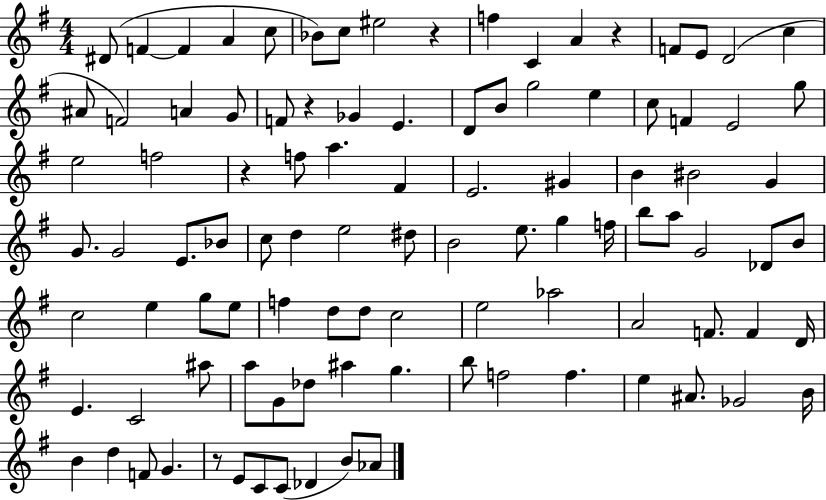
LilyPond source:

{
  \clef treble
  \numericTimeSignature
  \time 4/4
  \key g \major
  dis'8( f'4~ f'4 a'4 c''8 | bes'8) c''8 eis''2 r4 | f''4 c'4 a'4 r4 | f'8 e'8 d'2( c''4 | \break ais'8 f'2) a'4 g'8 | f'8 r4 ges'4 e'4. | d'8 b'8 g''2 e''4 | c''8 f'4 e'2 g''8 | \break e''2 f''2 | r4 f''8 a''4. fis'4 | e'2. gis'4 | b'4 bis'2 g'4 | \break g'8. g'2 e'8. bes'8 | c''8 d''4 e''2 dis''8 | b'2 e''8. g''4 f''16 | b''8 a''8 g'2 des'8 b'8 | \break c''2 e''4 g''8 e''8 | f''4 d''8 d''8 c''2 | e''2 aes''2 | a'2 f'8. f'4 d'16 | \break e'4. c'2 ais''8 | a''8 g'8 des''8 ais''4 g''4. | b''8 f''2 f''4. | e''4 ais'8. ges'2 b'16 | \break b'4 d''4 f'8 g'4. | r8 e'8 c'8 c'8( des'4 b'8) aes'8 | \bar "|."
}